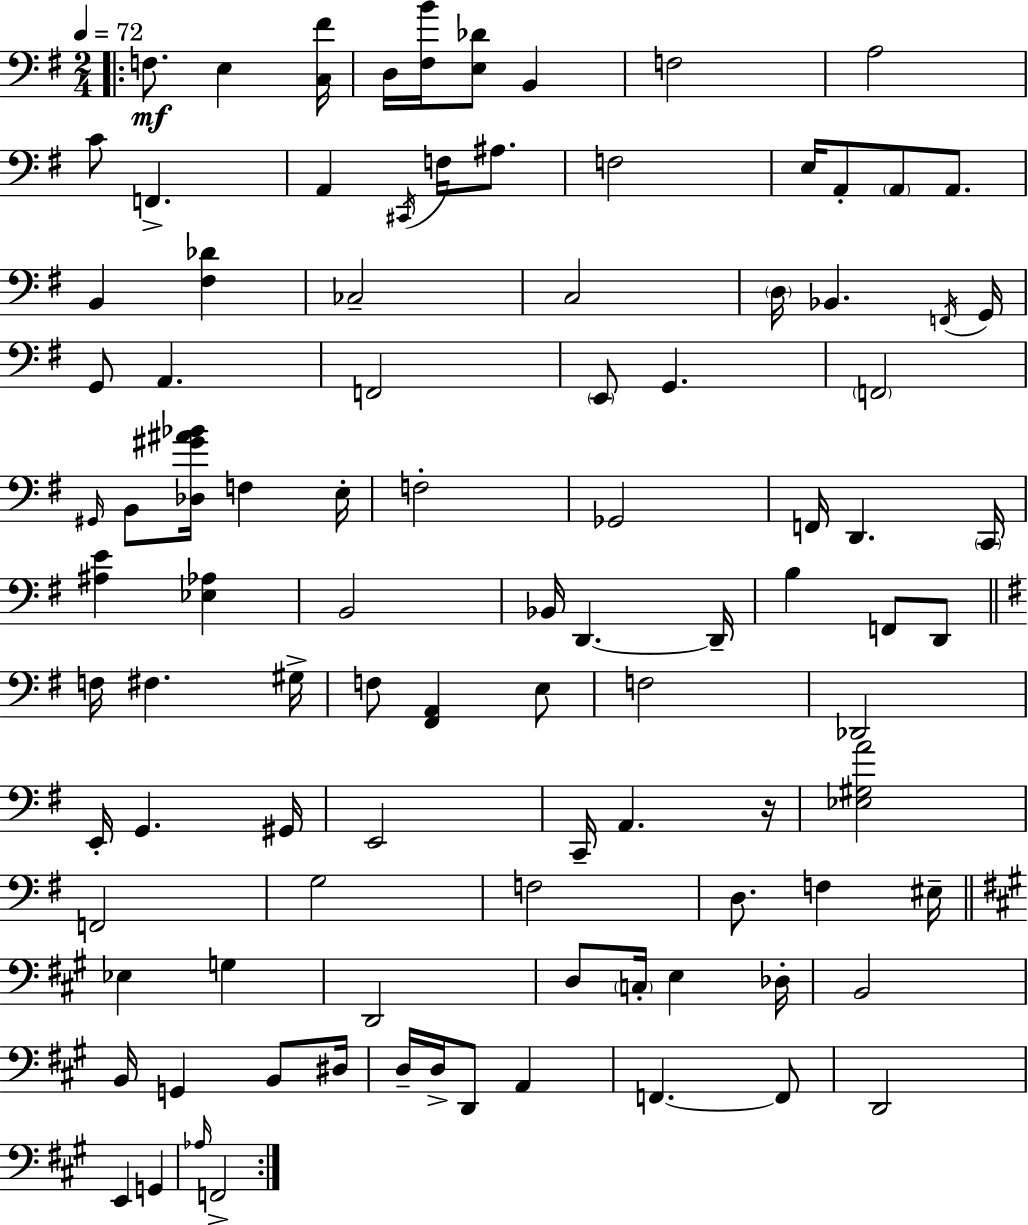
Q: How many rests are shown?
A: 1